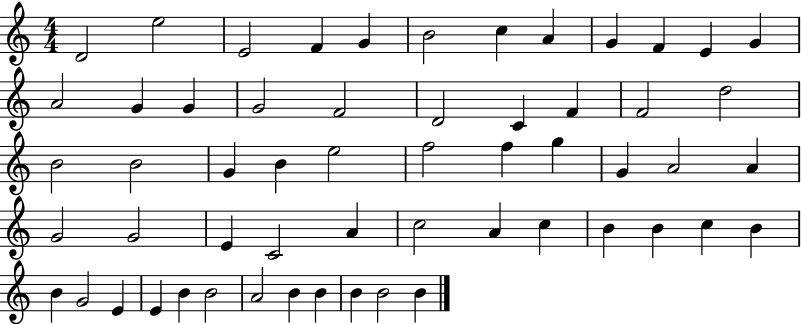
{
  \clef treble
  \numericTimeSignature
  \time 4/4
  \key c \major
  d'2 e''2 | e'2 f'4 g'4 | b'2 c''4 a'4 | g'4 f'4 e'4 g'4 | \break a'2 g'4 g'4 | g'2 f'2 | d'2 c'4 f'4 | f'2 d''2 | \break b'2 b'2 | g'4 b'4 e''2 | f''2 f''4 g''4 | g'4 a'2 a'4 | \break g'2 g'2 | e'4 c'2 a'4 | c''2 a'4 c''4 | b'4 b'4 c''4 b'4 | \break b'4 g'2 e'4 | e'4 b'4 b'2 | a'2 b'4 b'4 | b'4 b'2 b'4 | \break \bar "|."
}